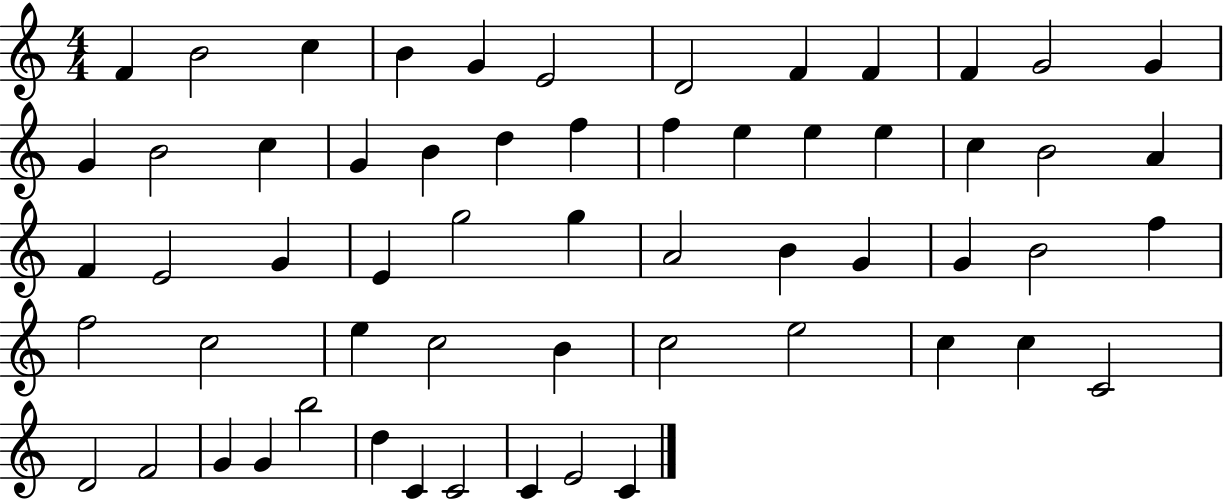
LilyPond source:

{
  \clef treble
  \numericTimeSignature
  \time 4/4
  \key c \major
  f'4 b'2 c''4 | b'4 g'4 e'2 | d'2 f'4 f'4 | f'4 g'2 g'4 | \break g'4 b'2 c''4 | g'4 b'4 d''4 f''4 | f''4 e''4 e''4 e''4 | c''4 b'2 a'4 | \break f'4 e'2 g'4 | e'4 g''2 g''4 | a'2 b'4 g'4 | g'4 b'2 f''4 | \break f''2 c''2 | e''4 c''2 b'4 | c''2 e''2 | c''4 c''4 c'2 | \break d'2 f'2 | g'4 g'4 b''2 | d''4 c'4 c'2 | c'4 e'2 c'4 | \break \bar "|."
}